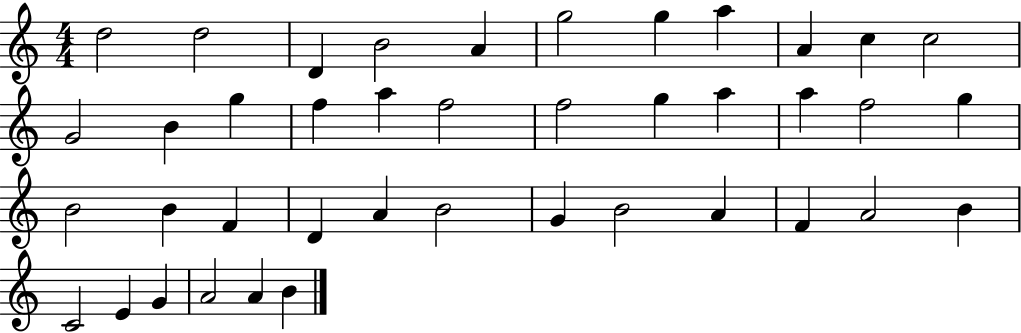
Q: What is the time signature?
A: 4/4